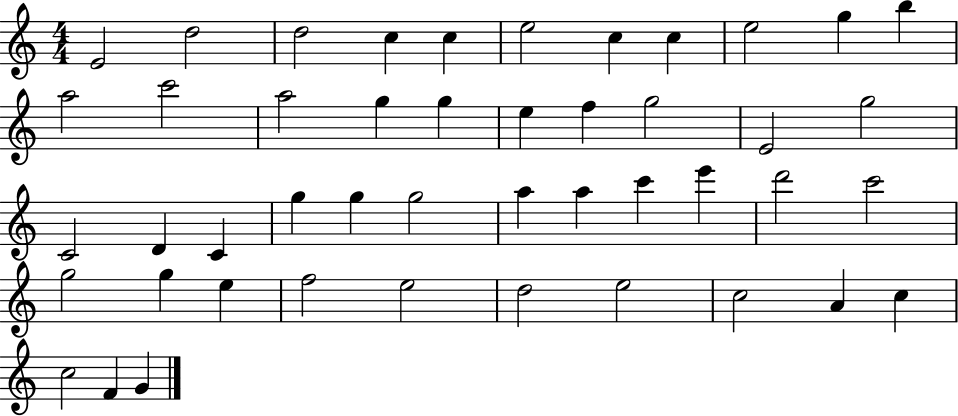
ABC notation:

X:1
T:
M:4/4
L:1/8
K:C
E4 d4 | d4 c2 c2 | e4 c2 c2 | e4 g2 b2 |
a4 c'4 | a4 g2 g2 | e2 f2 g4 | E4 g4 |
C4 D2 C2 | g2 g2 g4 | a2 a2 c'2 e'2 | d'4 c'4 |
g4 g2 e2 | f4 e4 | d4 e4 | c4 A2 c2 |
c4 F2 G2 |]